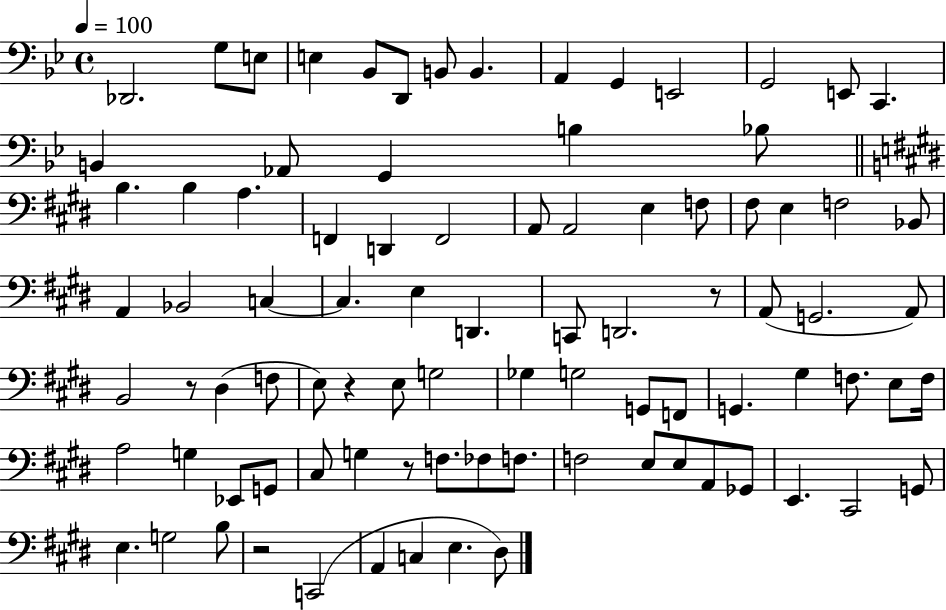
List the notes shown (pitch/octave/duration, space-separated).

Db2/h. G3/e E3/e E3/q Bb2/e D2/e B2/e B2/q. A2/q G2/q E2/h G2/h E2/e C2/q. B2/q Ab2/e G2/q B3/q Bb3/e B3/q. B3/q A3/q. F2/q D2/q F2/h A2/e A2/h E3/q F3/e F#3/e E3/q F3/h Bb2/e A2/q Bb2/h C3/q C3/q. E3/q D2/q. C2/e D2/h. R/e A2/e G2/h. A2/e B2/h R/e D#3/q F3/e E3/e R/q E3/e G3/h Gb3/q G3/h G2/e F2/e G2/q. G#3/q F3/e. E3/e F3/s A3/h G3/q Eb2/e G2/e C#3/e G3/q R/e F3/e. Fb3/e F3/e. F3/h E3/e E3/e A2/e Gb2/e E2/q. C#2/h G2/e E3/q. G3/h B3/e R/h C2/h A2/q C3/q E3/q. D#3/e